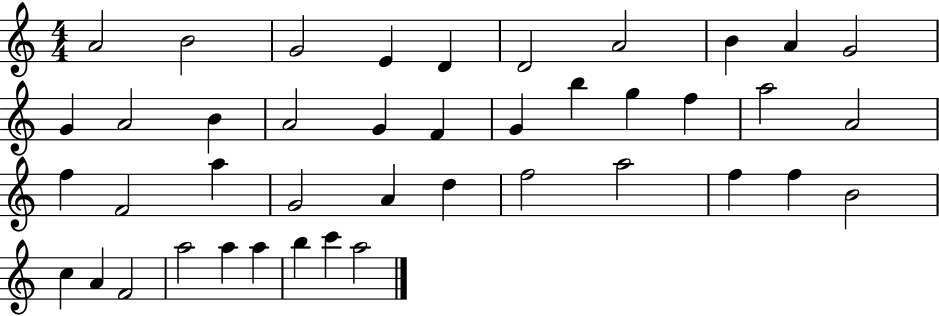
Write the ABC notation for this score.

X:1
T:
M:4/4
L:1/8
K:C
A4 B4 | G4 E2 D2 | D4 A4 | B2 A2 G4 |
G2 A4 B2 | A4 G2 F2 | G2 b2 g2 f2 | a4 A4 |
f2 F4 a2 | G4 A2 d2 | f4 a4 | f2 f2 B4 |
c2 A2 F4 | a4 a2 a2 | b2 c'2 a4 |]